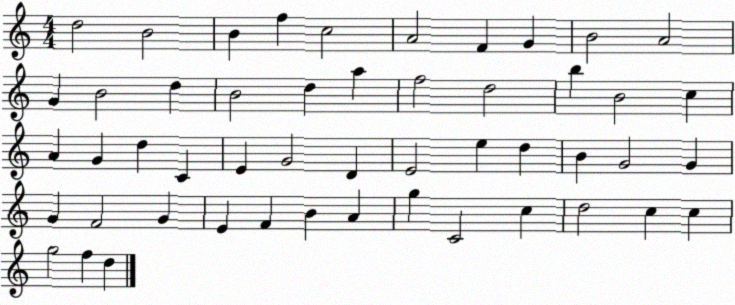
X:1
T:
M:4/4
L:1/8
K:C
d4 B4 | B2 f2 c4 | A4 F2 G2 | B4 A4 |
G2 B4 d2 | B4 d2 a2 | f4 d4 | b2 B4 c2 |
A2 G2 d2 C2 | E2 G4 D2 | E4 e2 d2 | B2 G4 G2 |
G2 F4 G2 | E2 F2 B2 A2 | g2 C4 c2 | d4 c2 c2 |
g4 f2 d2 |]